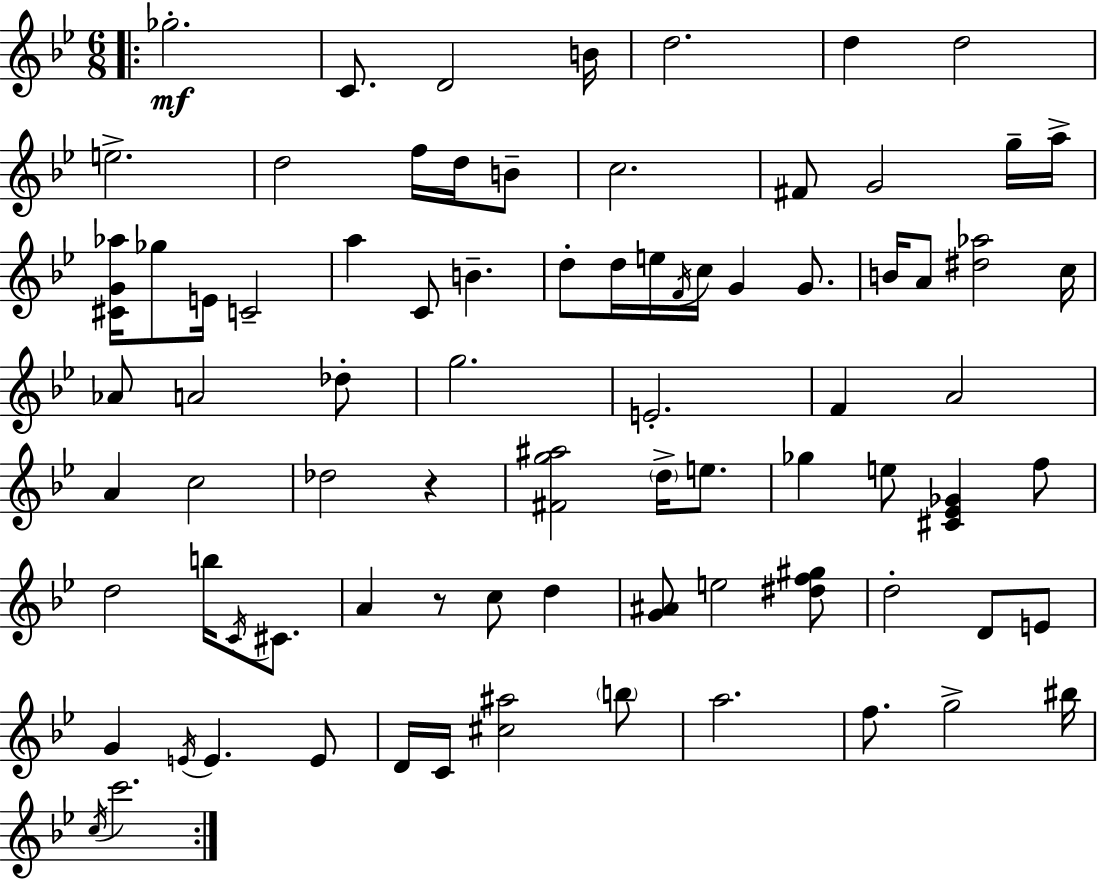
{
  \clef treble
  \numericTimeSignature
  \time 6/8
  \key bes \major
  \repeat volta 2 { \bar ".|:" ges''2.-.\mf | c'8. d'2 b'16 | d''2. | d''4 d''2 | \break e''2.-> | d''2 f''16 d''16 b'8-- | c''2. | fis'8 g'2 g''16-- a''16-> | \break <cis' g' aes''>16 ges''8 e'16 c'2-- | a''4 c'8 b'4.-- | d''8-. d''16 e''16 \acciaccatura { f'16 } c''16 g'4 g'8. | b'16 a'8 <dis'' aes''>2 c''16 | \break aes'8 a'2 des''8-. | g''2. | e'2.-. | f'4 a'2 | \break a'4 c''2 | des''2 r4 | <fis' g'' ais''>2 \parenthesize d''16-> e''8. | ges''4 e''8 <cis' ees' ges'>4 f''8 | \break d''2 b''16 \acciaccatura { c'16 } cis'8. | a'4 r8 c''8 d''4 | <g' ais'>8 e''2 <dis'' f'' gis''>8 | d''2-. d'8 e'8 | \break g'4 \acciaccatura { e'16 } e'4. e'8 | d'16 c'16 <cis'' ais''>2 \parenthesize b''8 | a''2. | f''8. g''2-> bis''16 | \break \acciaccatura { c''16 } c'''2. | }
}